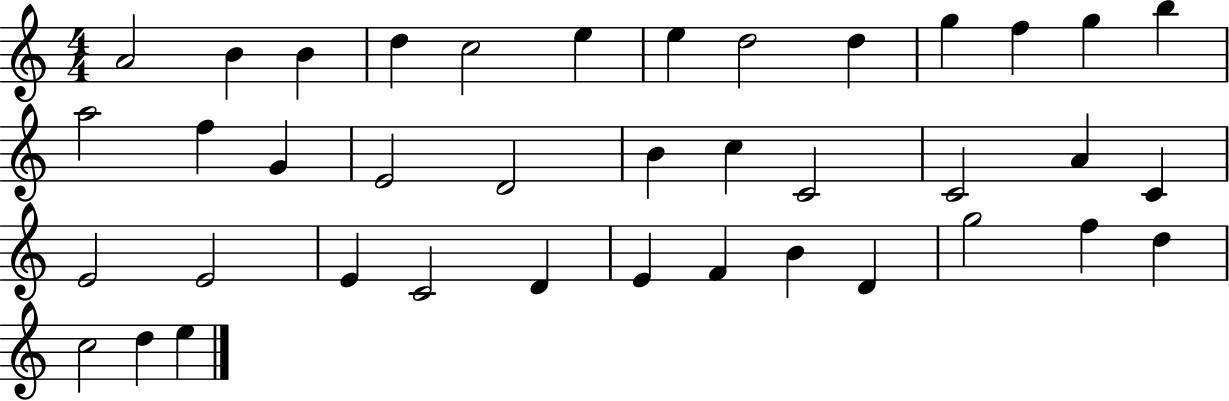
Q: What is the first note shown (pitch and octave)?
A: A4